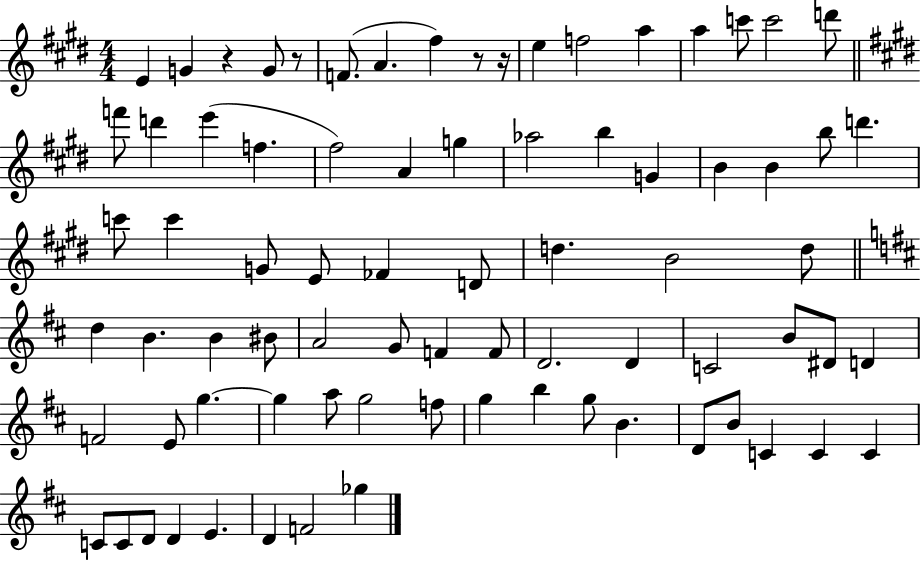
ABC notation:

X:1
T:
M:4/4
L:1/8
K:E
E2 =G2 z2 =G z | (=F3/2 A3 ^f2) z z/2 | e2 =f4 a2 | a2 =c' =c'4 =d' ||
K:E
=f' =d'2 (e'2 =f3 | f4) A2 =g2 | _a4 b2 =G2 | B2 B2 b =d'3 |
=c' =c'2 =G E _F2 =D | =d3 B4 =d ||
K:Bm
d2 B3 B2 ^B | A4 G =F2 =F | D6 D2 | =C4 B ^D =D2 |
=F4 E g3- | g2 a g4 =f | g2 b2 g B3 | D B =C2 =C2 =C2 |
=C =C D D2 E3 | D2 =F4 _g2 |]